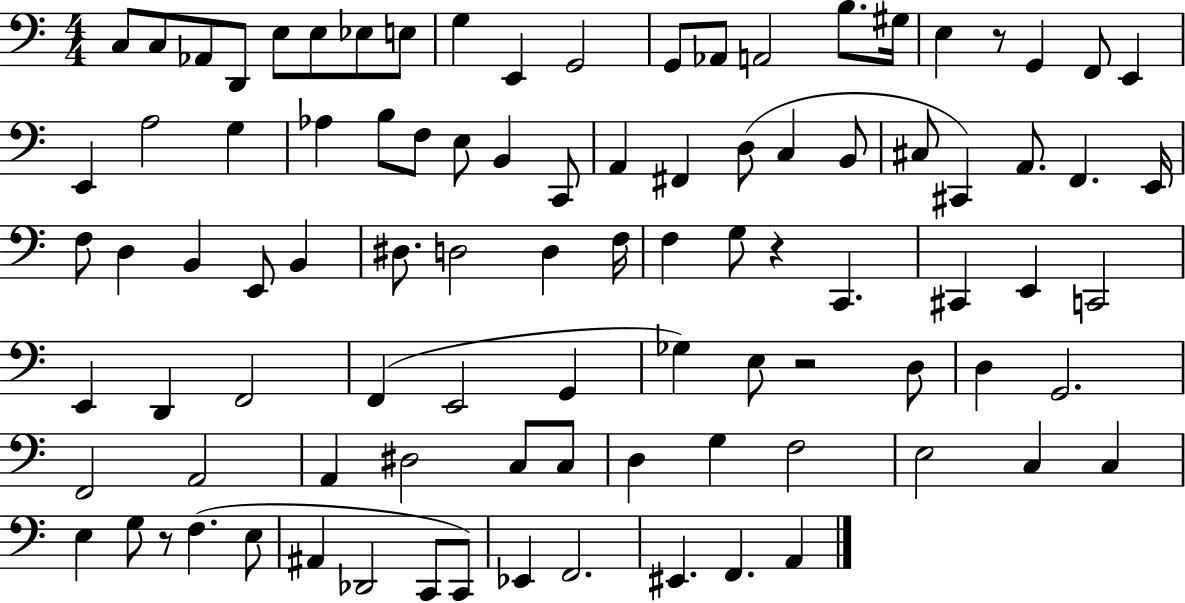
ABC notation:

X:1
T:
M:4/4
L:1/8
K:C clef=bass
C, C, _A,, D,, E, E, _E, =E, | G,2 E,,2 G,,4 | G,, _A,, =A,,4 B,3/2 ^G,/2 | E,2 z G,,2 F,, E,,2 |
E,,2 A,4 G,2 | _A,2 B, F, E, B,,2 C,, | A,,2 ^F,,2 (D, C,2 B,, | ^C, ^C,,2) A,,3/2 F,,3 E,,/2 |
F, D,2 B,,2 E,, B,,2 | ^D,3/2 =D,4 =D,2 F,/2 | F,2 G, z2 C,,3 | ^C,,2 E,,2 =C,,4 |
E,,2 D,,2 F,,4 | (F,,2 E,,4 G,,2 | _G,2) E, z4 D, | D,2 G,,6 |
F,,4 A,,4 | A,,2 ^D,4 C, C, | D,2 G,2 F,4 | E,4 C,2 C,2 |
E,2 G, z (F,3 E, | ^A,,2 _D,,4 C,, C,,) | _E,,2 F,,6 | ^E,,3 F,,3 A,,2 |]